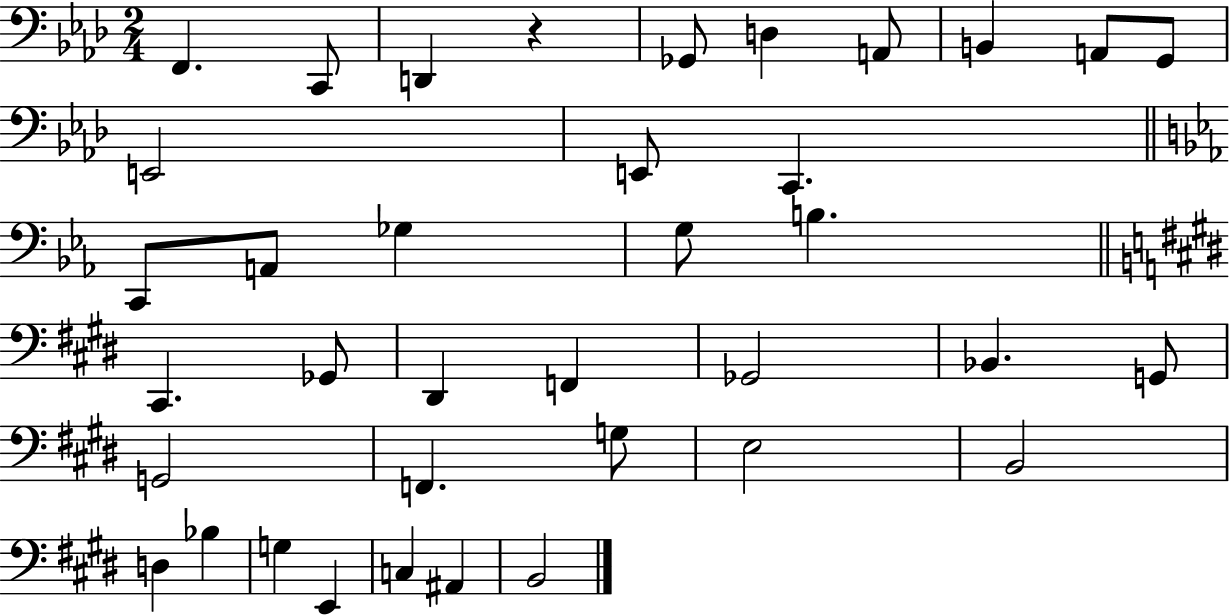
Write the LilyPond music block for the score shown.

{
  \clef bass
  \numericTimeSignature
  \time 2/4
  \key aes \major
  f,4. c,8 | d,4 r4 | ges,8 d4 a,8 | b,4 a,8 g,8 | \break e,2 | e,8 c,4. | \bar "||" \break \key c \minor c,8 a,8 ges4 | g8 b4. | \bar "||" \break \key e \major cis,4. ges,8 | dis,4 f,4 | ges,2 | bes,4. g,8 | \break g,2 | f,4. g8 | e2 | b,2 | \break d4 bes4 | g4 e,4 | c4 ais,4 | b,2 | \break \bar "|."
}